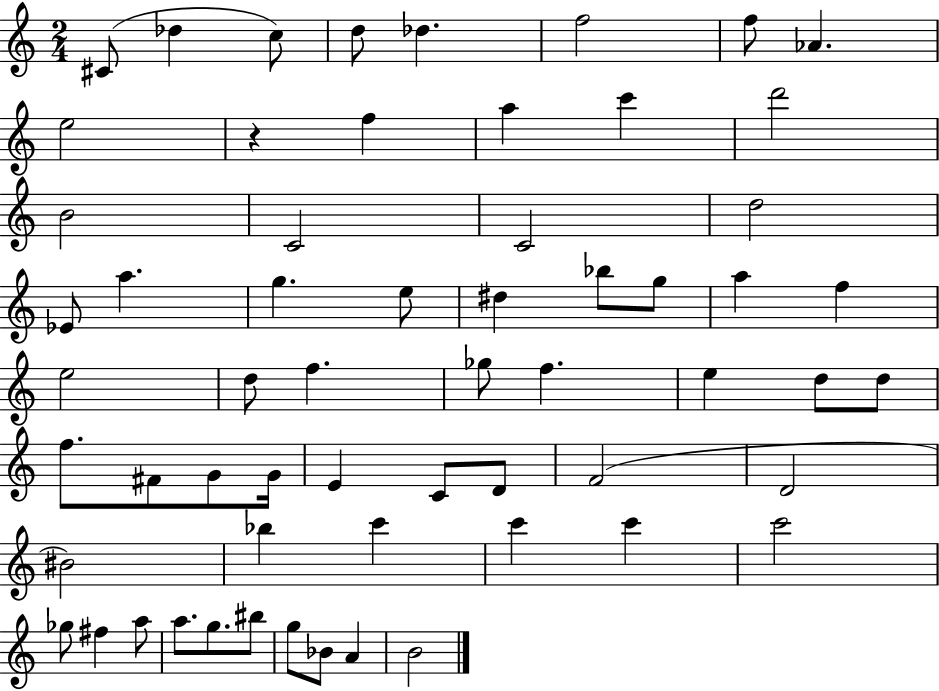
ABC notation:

X:1
T:
M:2/4
L:1/8
K:C
(^C _d2 =c) | d _d3 | f4 | f _A3 |
e4 | z2 f2 | a2 c'2 | d'4 |
B4 | C4 | C4 | d4 |
_E a3 | g3 e | ^d2 _b g | a2 f2 |
e4 | d f3 | _g f3 | e2 d d |
f3/2 ^F G G/2 | E2 C D | (F4 | D4 |
^B4) | _b2 c'2 | c'2 c'2 | c'4 |
_g ^f2 a | a3/2 g3/2 ^b | g _B A2 | B4 |]